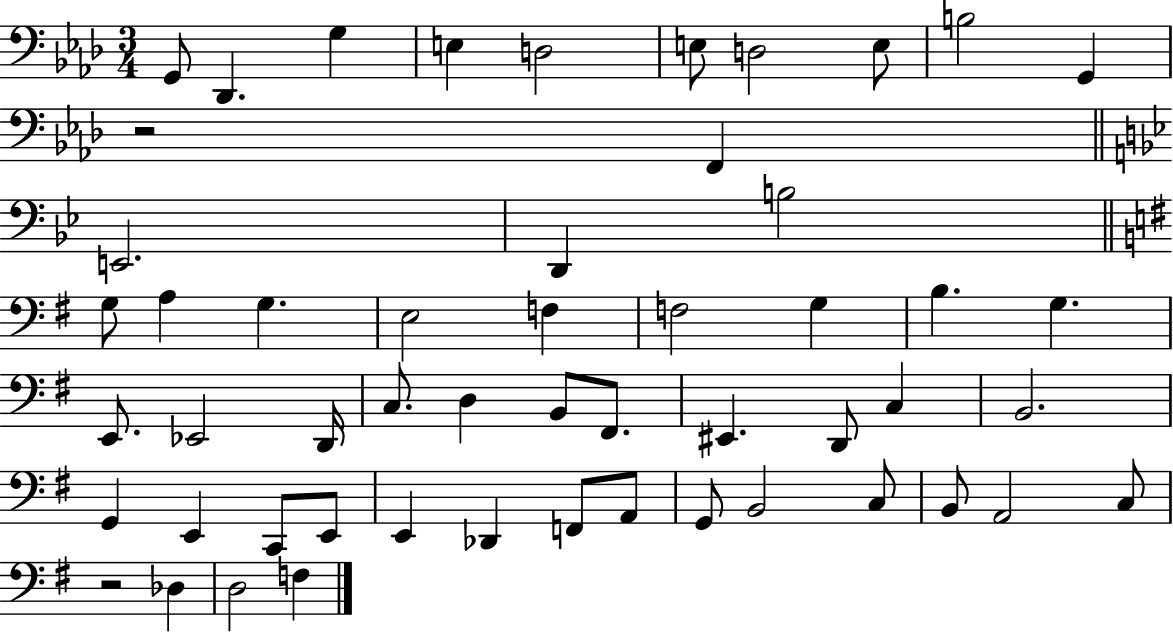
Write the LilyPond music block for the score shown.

{
  \clef bass
  \numericTimeSignature
  \time 3/4
  \key aes \major
  g,8 des,4. g4 | e4 d2 | e8 d2 e8 | b2 g,4 | \break r2 f,4 | \bar "||" \break \key g \minor e,2. | d,4 b2 | \bar "||" \break \key g \major g8 a4 g4. | e2 f4 | f2 g4 | b4. g4. | \break e,8. ees,2 d,16 | c8. d4 b,8 fis,8. | eis,4. d,8 c4 | b,2. | \break g,4 e,4 c,8 e,8 | e,4 des,4 f,8 a,8 | g,8 b,2 c8 | b,8 a,2 c8 | \break r2 des4 | d2 f4 | \bar "|."
}